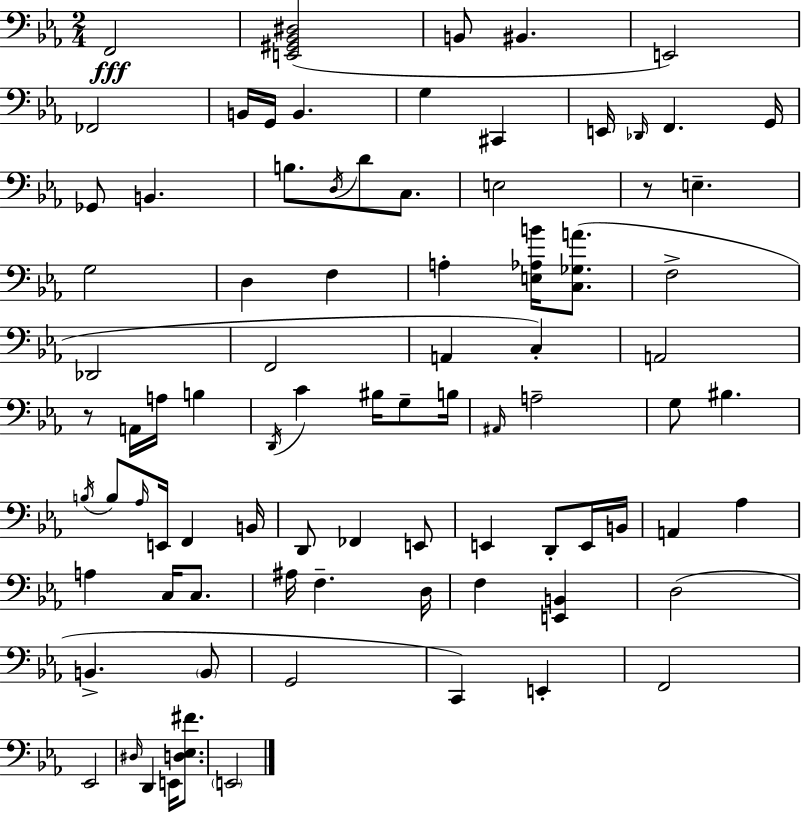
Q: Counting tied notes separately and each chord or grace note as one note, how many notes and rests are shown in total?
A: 85